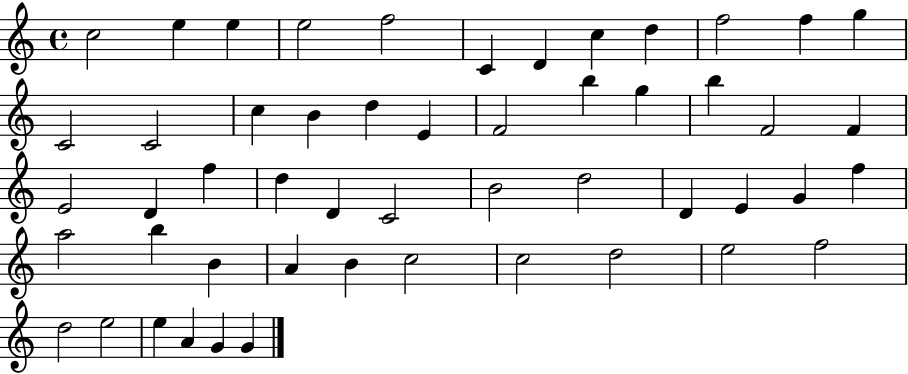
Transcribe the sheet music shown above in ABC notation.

X:1
T:
M:C
L:1/8
K:C
c4 e2 e2 | e4 f4 | C2 D2 c2 d2 | f4 f2 g2 |
C4 C4 | c2 B2 d2 E2 | F4 b2 g2 | b2 F4 F2 |
E4 D2 f2 | d2 D2 C4 | B4 d4 | D2 E2 G2 f2 |
a4 b2 B2 | A2 B2 c4 | c4 d4 | e4 f4 |
d4 e4 | e2 A2 G2 G2 |]